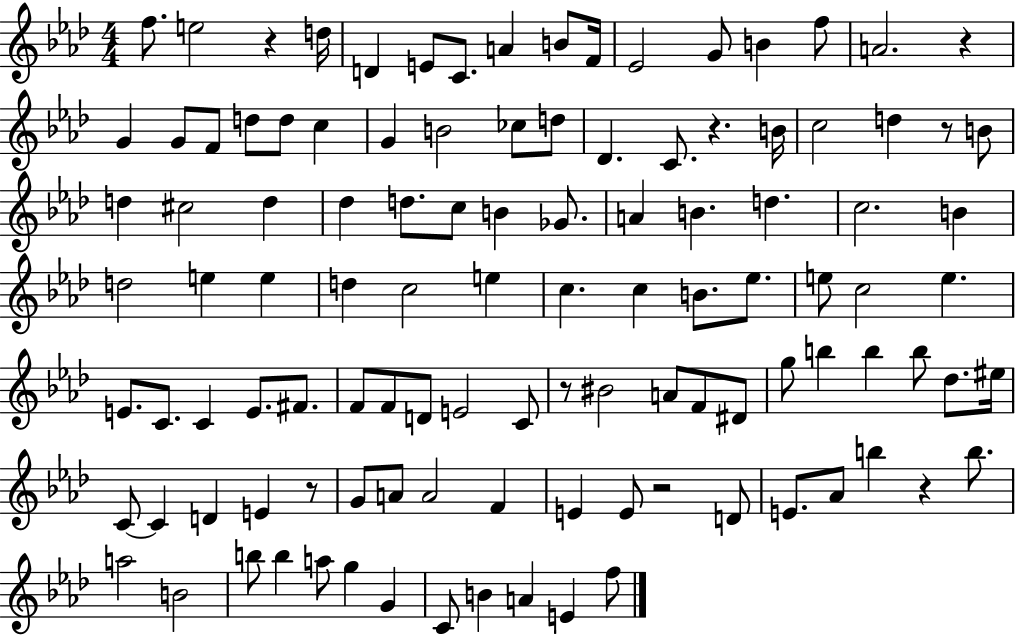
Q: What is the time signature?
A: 4/4